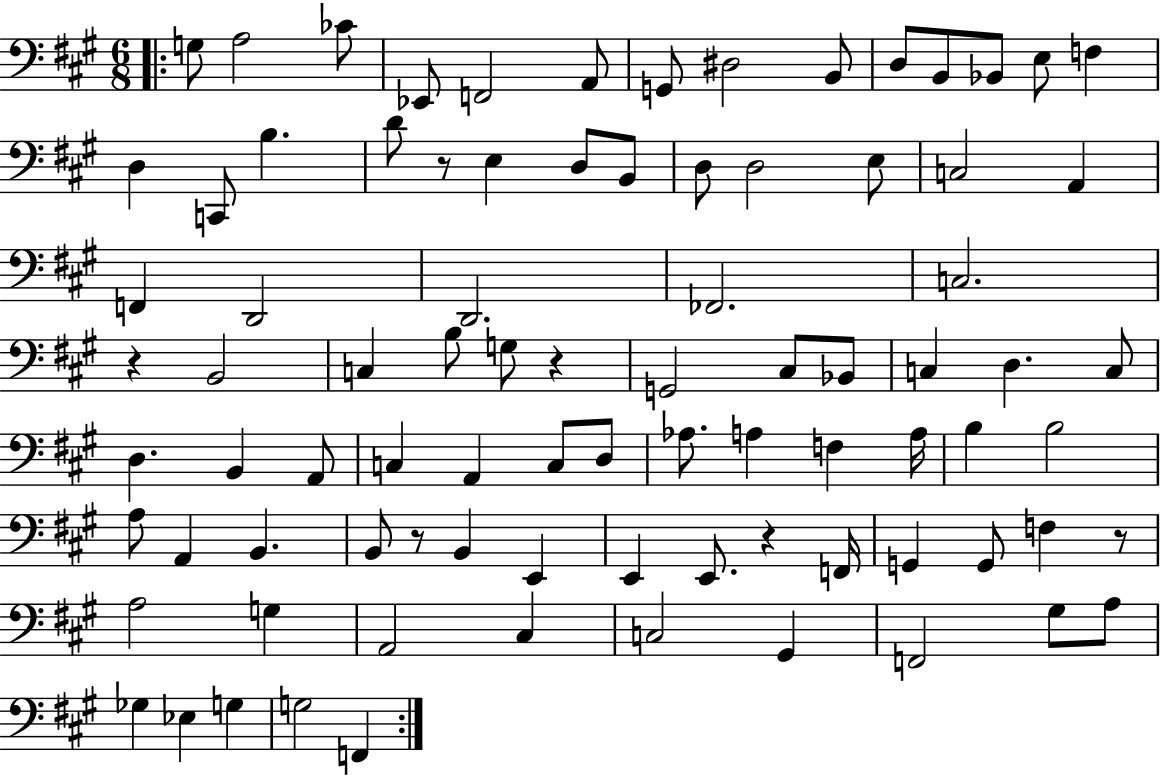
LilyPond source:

{
  \clef bass
  \numericTimeSignature
  \time 6/8
  \key a \major
  \repeat volta 2 { \bar ".|:" g8 a2 ces'8 | ees,8 f,2 a,8 | g,8 dis2 b,8 | d8 b,8 bes,8 e8 f4 | \break d4 c,8 b4. | d'8 r8 e4 d8 b,8 | d8 d2 e8 | c2 a,4 | \break f,4 d,2 | d,2. | fes,2. | c2. | \break r4 b,2 | c4 b8 g8 r4 | g,2 cis8 bes,8 | c4 d4. c8 | \break d4. b,4 a,8 | c4 a,4 c8 d8 | aes8. a4 f4 a16 | b4 b2 | \break a8 a,4 b,4. | b,8 r8 b,4 e,4 | e,4 e,8. r4 f,16 | g,4 g,8 f4 r8 | \break a2 g4 | a,2 cis4 | c2 gis,4 | f,2 gis8 a8 | \break ges4 ees4 g4 | g2 f,4 | }
}